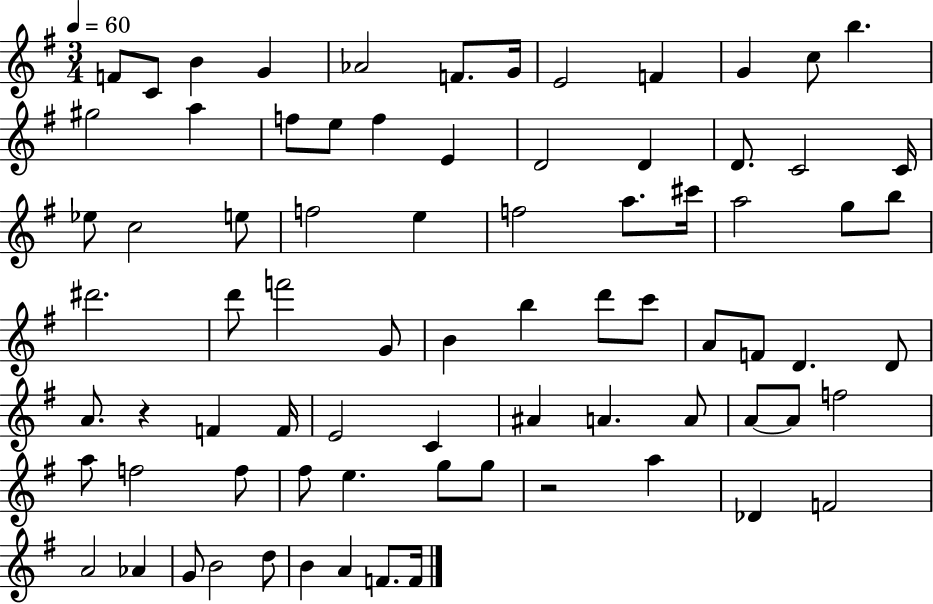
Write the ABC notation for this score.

X:1
T:
M:3/4
L:1/8
Q:1/4=60
K:G
=F C B2 G2 | _A4 =F3/2 G/2 | E4 =F2 | G2 c b3 |
^g4 a2 | =f e =f2 E2 | D4 D2 | D3/2 C4 C/2 |
_e c4 =e | =f4 e2 | =f4 a3/2 ^c'/2 | a4 g b |
^d'6 | d' =f'4 G | B2 b2 d' c' | A =F D3 D |
A3/2 z2 =F2 =F/2 | E4 C2 | ^A2 =A3 =A | A- A =f4 |
a =f4 =f | f e3 g g | z4 a2 | _D2 =F4 |
A4 _A2 | G B4 d | B2 A2 =F3/2 =F/2 |]